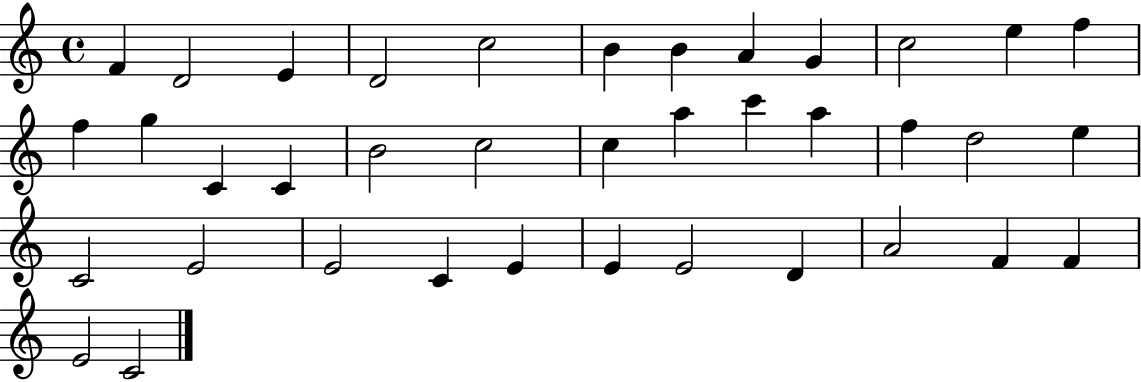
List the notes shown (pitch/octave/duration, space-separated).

F4/q D4/h E4/q D4/h C5/h B4/q B4/q A4/q G4/q C5/h E5/q F5/q F5/q G5/q C4/q C4/q B4/h C5/h C5/q A5/q C6/q A5/q F5/q D5/h E5/q C4/h E4/h E4/h C4/q E4/q E4/q E4/h D4/q A4/h F4/q F4/q E4/h C4/h